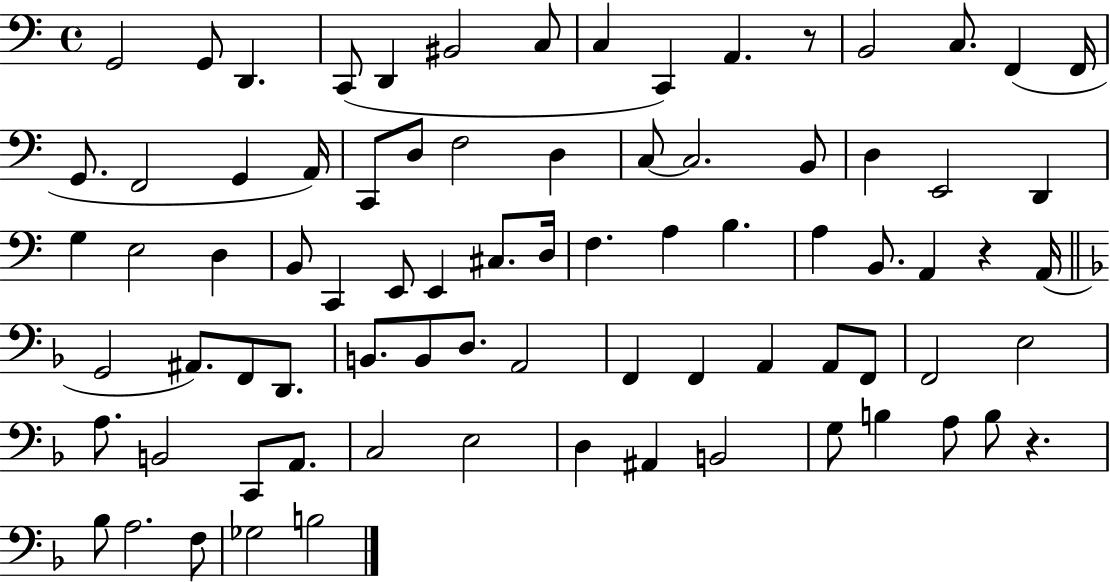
G2/h G2/e D2/q. C2/e D2/q B#2/h C3/e C3/q C2/q A2/q. R/e B2/h C3/e. F2/q F2/s G2/e. F2/h G2/q A2/s C2/e D3/e F3/h D3/q C3/e C3/h. B2/e D3/q E2/h D2/q G3/q E3/h D3/q B2/e C2/q E2/e E2/q C#3/e. D3/s F3/q. A3/q B3/q. A3/q B2/e. A2/q R/q A2/s G2/h A#2/e. F2/e D2/e. B2/e. B2/e D3/e. A2/h F2/q F2/q A2/q A2/e F2/e F2/h E3/h A3/e. B2/h C2/e A2/e. C3/h E3/h D3/q A#2/q B2/h G3/e B3/q A3/e B3/e R/q. Bb3/e A3/h. F3/e Gb3/h B3/h